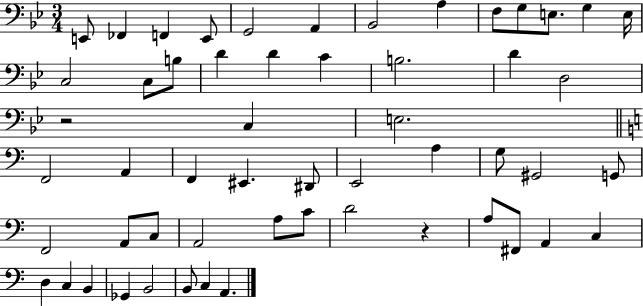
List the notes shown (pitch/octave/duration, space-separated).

E2/e Fb2/q F2/q E2/e G2/h A2/q Bb2/h A3/q F3/e G3/e E3/e. G3/q E3/s C3/h C3/e B3/e D4/q D4/q C4/q B3/h. D4/q D3/h R/h C3/q E3/h. F2/h A2/q F2/q E#2/q. D#2/e E2/h A3/q G3/e G#2/h G2/e F2/h A2/e C3/e A2/h A3/e C4/e D4/h R/q A3/e F#2/e A2/q C3/q D3/q C3/q B2/q Gb2/q B2/h B2/e C3/q A2/q.